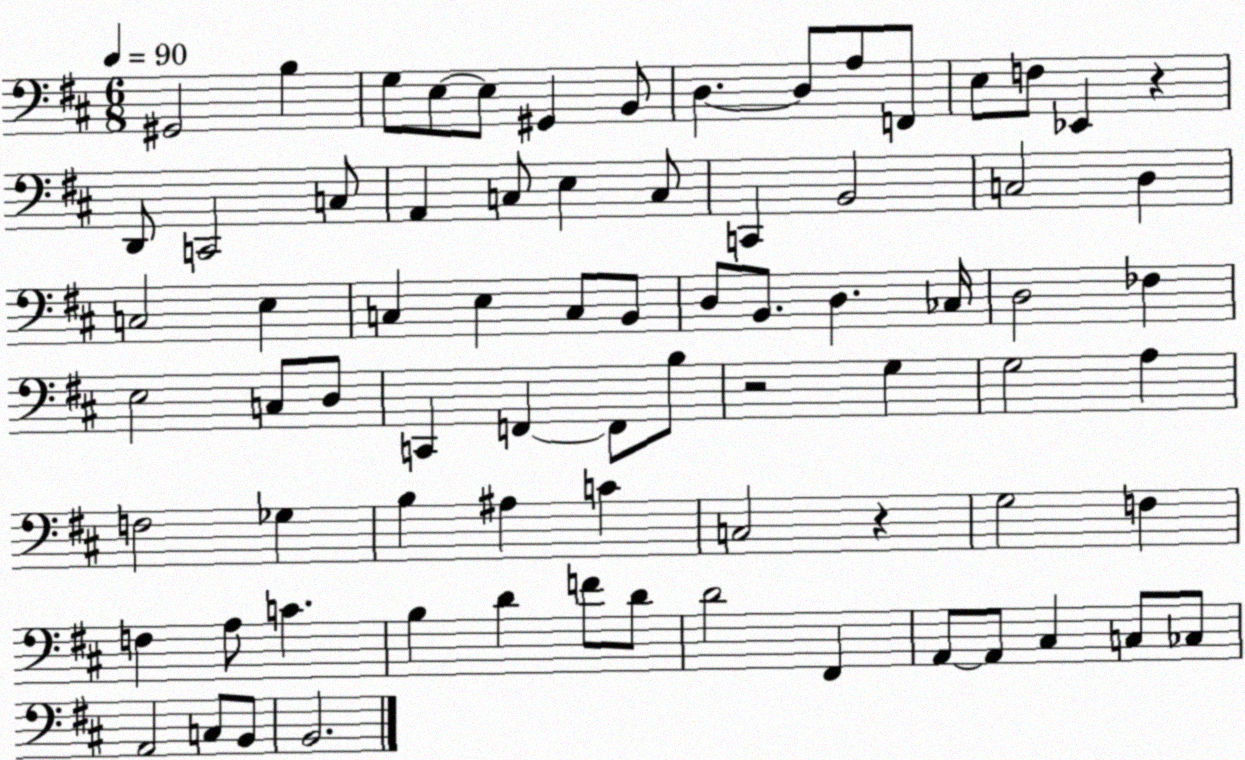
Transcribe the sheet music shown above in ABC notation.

X:1
T:
M:6/8
L:1/8
Q:1/4=90
K:D clef=bass
^G,,4 B,2 | G, E,- E, ^G,,2 B,, | D,3- D, A, =F,, | E, =F, _E,,2 z2 |
D,, =C,,4 =C, | A,,2 =C, E,2 =C, | =C,,2 B,,4 | =C,4 D,2 |
=C,4 E,2 | =C,2 E,2 =C, B,, | D, B,,3/2 D,3 _C,/2 | D,4 _F,2 |
E,4 =C, D, | =C,,2 =F,,2- =F,, B, | z4 G,2 | G,4 A,2 |
=F,4 _G,2 | B,2 ^A,2 =C2 | =C,4 z2 | G,4 =F,2 |
=F,2 A, =C3 | B,2 D2 =F D | D4 F,,2 | A,,- A,, C,2 =C, _C, |
A,,4 =C, B,, | B,,6 |]